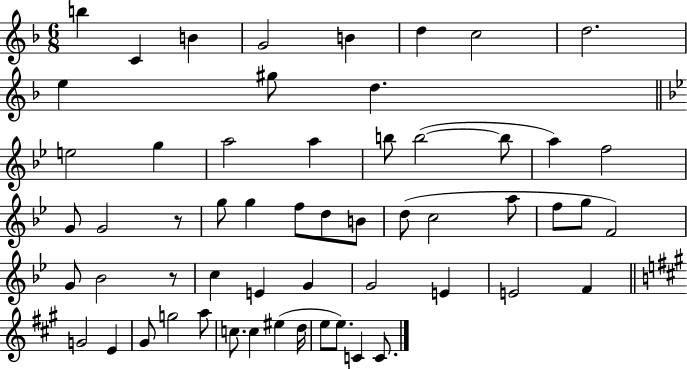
{
  \clef treble
  \numericTimeSignature
  \time 6/8
  \key f \major
  b''4 c'4 b'4 | g'2 b'4 | d''4 c''2 | d''2. | \break e''4 gis''8 d''4. | \bar "||" \break \key bes \major e''2 g''4 | a''2 a''4 | b''8 b''2~( b''8 | a''4) f''2 | \break g'8 g'2 r8 | g''8 g''4 f''8 d''8 b'8 | d''8( c''2 a''8 | f''8 g''8 f'2) | \break g'8 bes'2 r8 | c''4 e'4 g'4 | g'2 e'4 | e'2 f'4 | \break \bar "||" \break \key a \major g'2 e'4 | gis'8 g''2 a''8 | c''8. c''4 eis''4( d''16 | e''8 e''8.) c'4 c'8. | \break \bar "|."
}